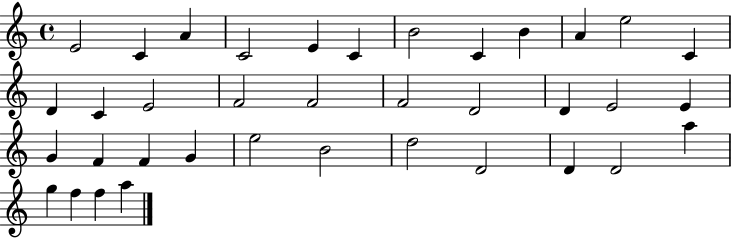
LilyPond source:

{
  \clef treble
  \time 4/4
  \defaultTimeSignature
  \key c \major
  e'2 c'4 a'4 | c'2 e'4 c'4 | b'2 c'4 b'4 | a'4 e''2 c'4 | \break d'4 c'4 e'2 | f'2 f'2 | f'2 d'2 | d'4 e'2 e'4 | \break g'4 f'4 f'4 g'4 | e''2 b'2 | d''2 d'2 | d'4 d'2 a''4 | \break g''4 f''4 f''4 a''4 | \bar "|."
}